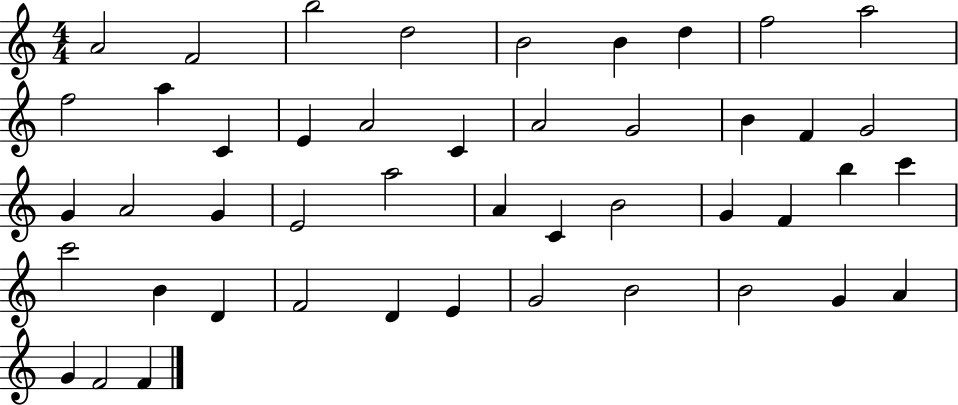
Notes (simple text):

A4/h F4/h B5/h D5/h B4/h B4/q D5/q F5/h A5/h F5/h A5/q C4/q E4/q A4/h C4/q A4/h G4/h B4/q F4/q G4/h G4/q A4/h G4/q E4/h A5/h A4/q C4/q B4/h G4/q F4/q B5/q C6/q C6/h B4/q D4/q F4/h D4/q E4/q G4/h B4/h B4/h G4/q A4/q G4/q F4/h F4/q